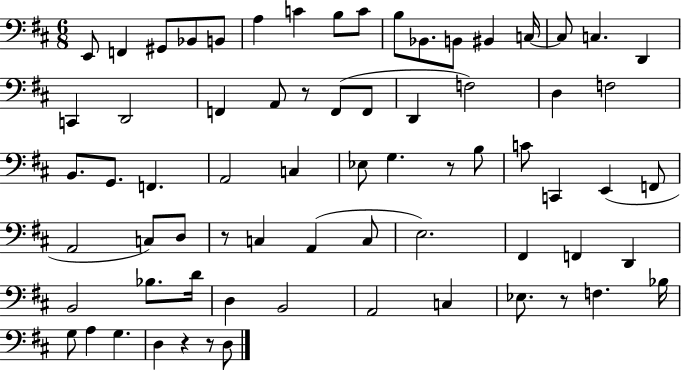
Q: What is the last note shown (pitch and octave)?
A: D3